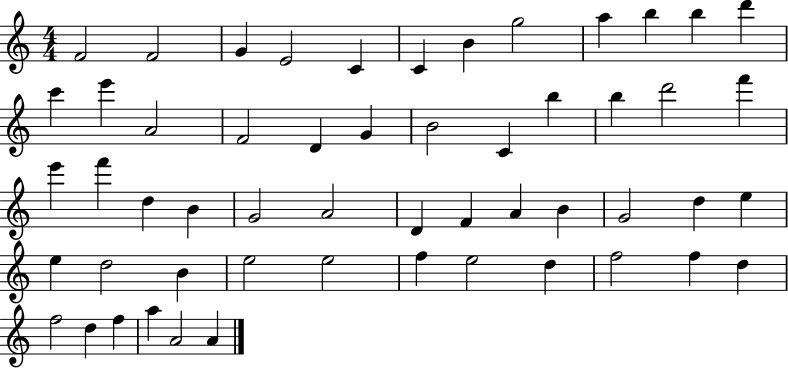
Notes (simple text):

F4/h F4/h G4/q E4/h C4/q C4/q B4/q G5/h A5/q B5/q B5/q D6/q C6/q E6/q A4/h F4/h D4/q G4/q B4/h C4/q B5/q B5/q D6/h F6/q E6/q F6/q D5/q B4/q G4/h A4/h D4/q F4/q A4/q B4/q G4/h D5/q E5/q E5/q D5/h B4/q E5/h E5/h F5/q E5/h D5/q F5/h F5/q D5/q F5/h D5/q F5/q A5/q A4/h A4/q